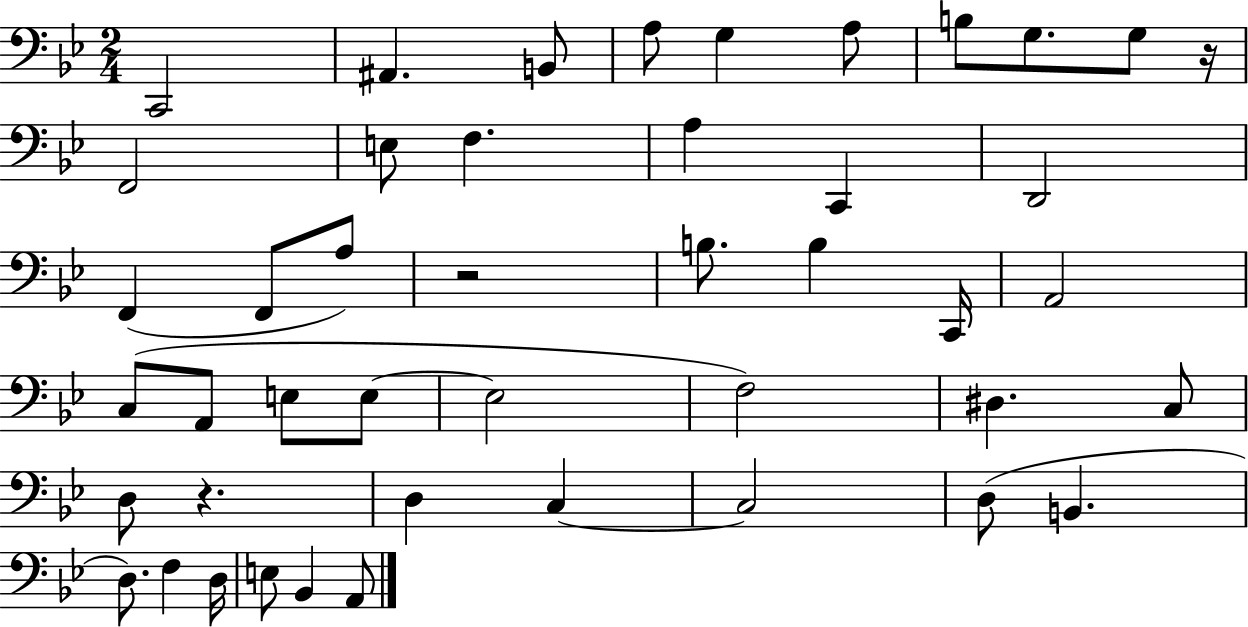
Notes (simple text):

C2/h A#2/q. B2/e A3/e G3/q A3/e B3/e G3/e. G3/e R/s F2/h E3/e F3/q. A3/q C2/q D2/h F2/q F2/e A3/e R/h B3/e. B3/q C2/s A2/h C3/e A2/e E3/e E3/e E3/h F3/h D#3/q. C3/e D3/e R/q. D3/q C3/q C3/h D3/e B2/q. D3/e. F3/q D3/s E3/e Bb2/q A2/e